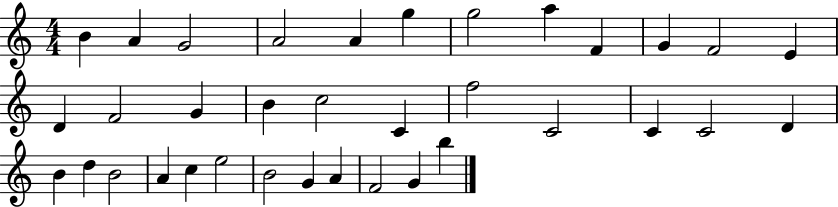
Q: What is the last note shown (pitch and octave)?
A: B5